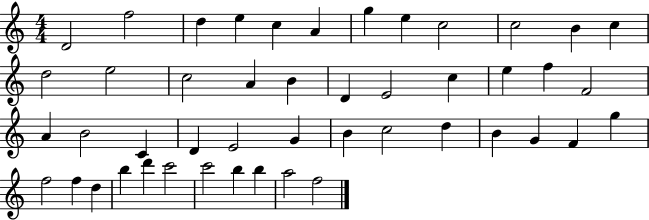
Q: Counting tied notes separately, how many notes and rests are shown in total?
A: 47